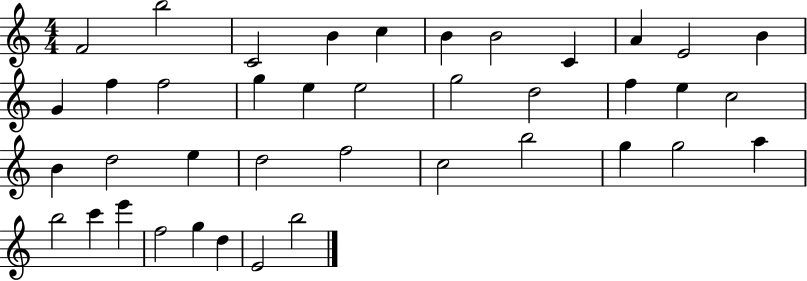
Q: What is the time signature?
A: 4/4